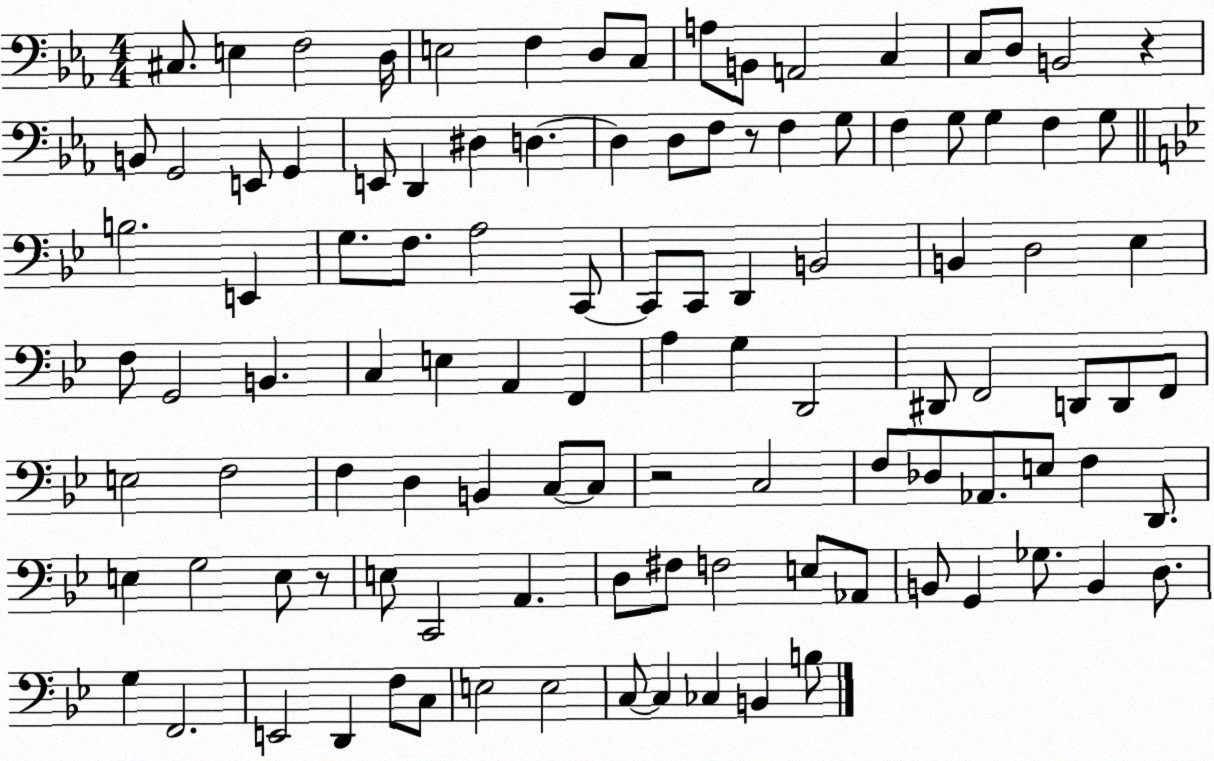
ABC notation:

X:1
T:
M:4/4
L:1/8
K:Eb clef=bass
^C,3/2 =E,2 F,4 D,/2 | =E,4 F,2 D, C, | =A, =B,, =A,,4 C,2 | C, D, =B,,4 z2 |
=B,, G,,4 =E,, G,,2 | =E,, D,,2 ^D,2 =D,3- | D,2 D, F, z F,2 G, | F,2 G, G,2 F,2 G, ||
K:Bb clef=bass
=B,6 =E,,2 | G,3/2 F,3/2 A,4 C,,- | C,, C,, D,,2 =B,,4 | =B,,2 D,4 E,2 |
F, G,,4 =B,,3 | C,2 =E,2 A,,2 F,,2 | A,2 G,2 D,,4 | ^D,, F,,4 =D,, =D,, F,, |
=E,4 F,4 | F,2 D,2 =B,,2 C,- C, | z4 C,4 | F, _D, _A,,3/2 =E, F,2 =D,,3/2 |
=E,2 G,4 =E, z | =E, C,,4 A,,3 | D, ^F, =F,4 =E, _A,, | =B,, G,,2 _G,3/2 =B,,2 D,3/2 |
G,2 F,,6 | =E,,4 D,,2 F, C, | =E,4 =E,4 | C,- C,2 _C,2 =B,,2 =B, |]